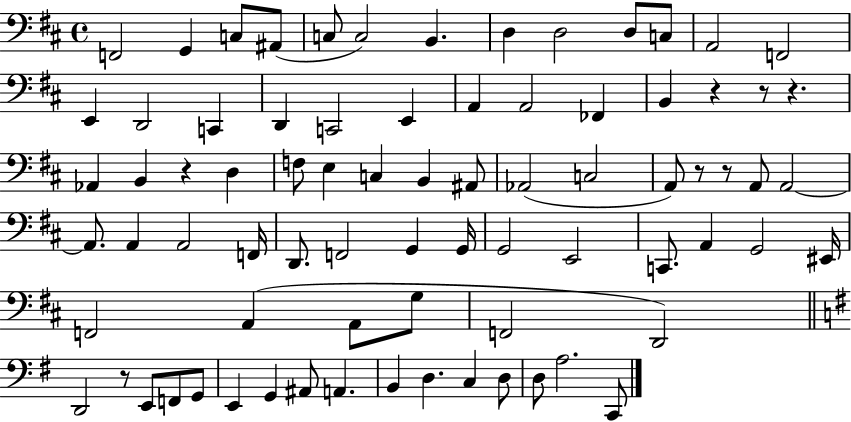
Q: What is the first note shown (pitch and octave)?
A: F2